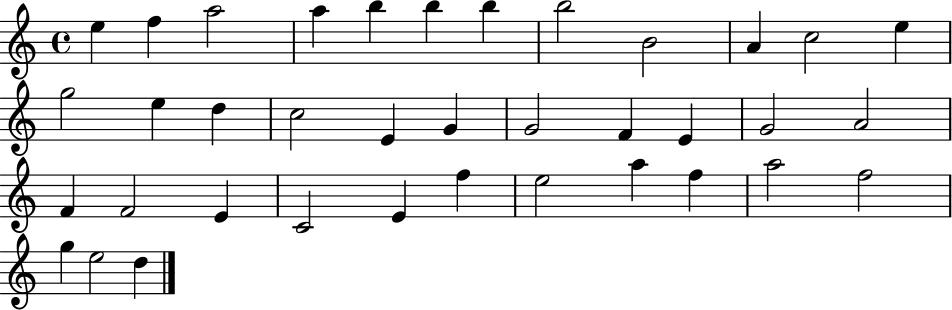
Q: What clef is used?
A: treble